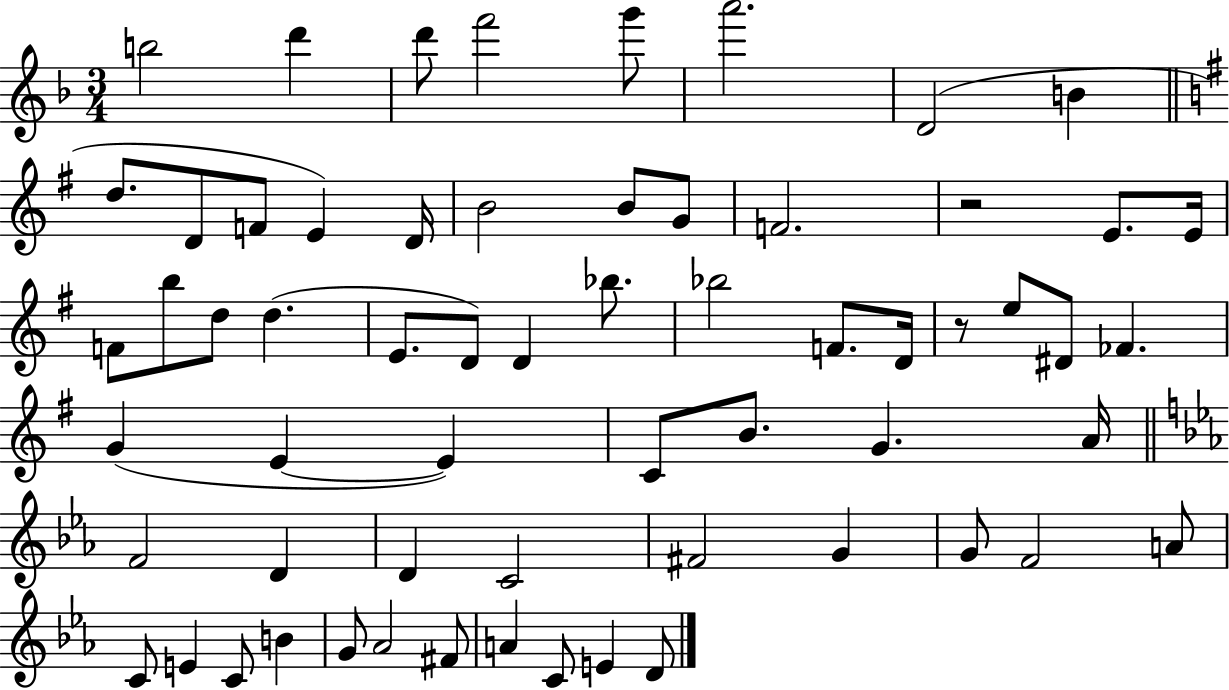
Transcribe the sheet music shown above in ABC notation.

X:1
T:
M:3/4
L:1/8
K:F
=b4 d'2 | d' f'4 g' | a'6 | (D4 =B2 ||
K:Em
d3/2 D =F E2) D/2 | B4 B G | =F6 | z4 E3/2 E/2 |
=F b d (d3 | E3/2 D) D2 _b3/2 | _b4 =F3/2 D/2 | z e ^D _F3 |
(G2 E2- E2) | C B3/2 G3 A/2 ||
K:Cm
F4 D2 | D2 C4 | ^F4 G2 | G F4 =A |
C =E2 C =B2 | G A4 ^F | =A2 C =E2 D |]